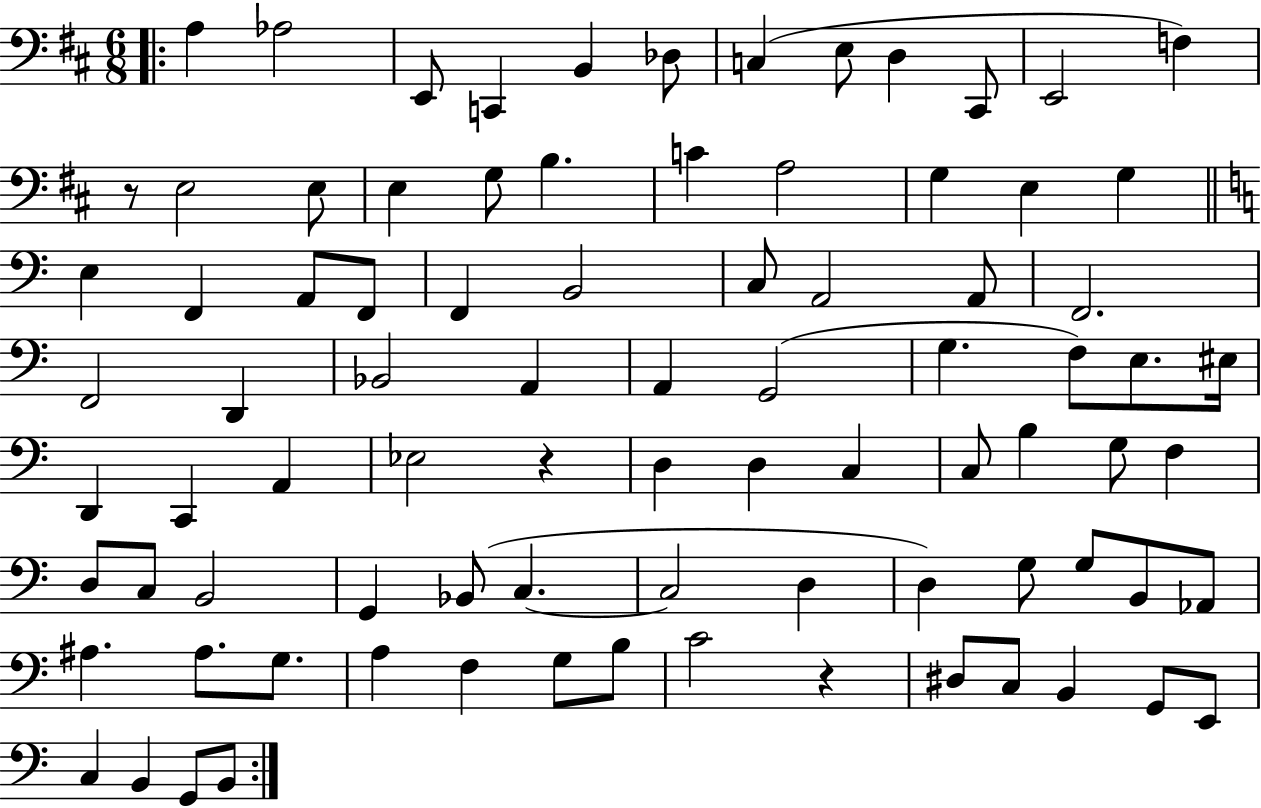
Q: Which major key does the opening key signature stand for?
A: D major